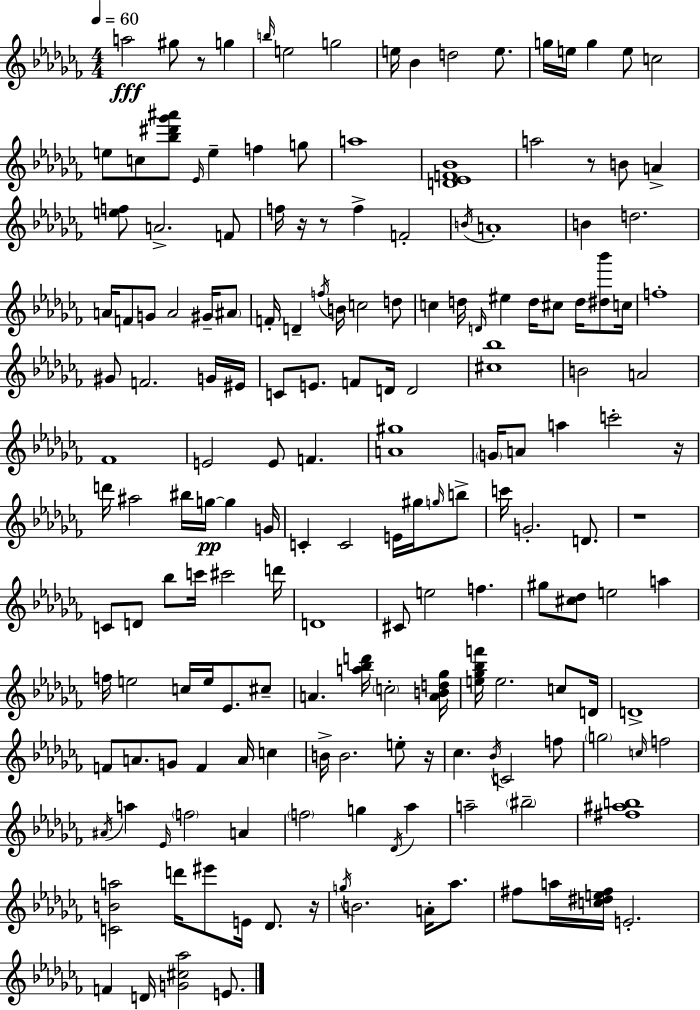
{
  \clef treble
  \numericTimeSignature
  \time 4/4
  \key aes \minor
  \tempo 4 = 60
  a''2\fff gis''8 r8 g''4 | \grace { b''16 } e''2 g''2 | e''16 bes'4 d''2 e''8. | g''16 e''16 g''4 e''8 c''2 | \break e''8 c''8 <bes'' dis''' ges''' ais'''>8 \grace { ees'16 } e''4-- f''4 g''8 | a''1 | <d' ees' f' bes'>1 | a''2 r8 b'8 a'4-> | \break <e'' f''>8 a'2.-> f'8 | f''16 r16 r8 f''4-> f'2-. | \acciaccatura { b'16 } a'1-. | b'4 d''2. | \break a'16 f'8 g'8 a'2 gis'16-- \parenthesize ais'8 | f'16-. d'4-- \acciaccatura { f''16 } b'16 c''2 d''8 | c''4 d''16 \grace { d'16 } eis''4 d''16 cis''8 d''16 <dis'' bes'''>8 c''16 | f''1-. | \break gis'8 f'2. g'16 eis'16 | c'8 e'8. f'8 d'16 d'2 | <cis'' bes''>1 | b'2 a'2 | \break fes'1 | e'2 e'8 f'4. | <a' gis''>1 | \parenthesize g'16 a'8 a''4 c'''2-. r16 | \break d'''16 ais''2 bis''16 g''16~\pp g''4 g'16 | c'4-. c'2 e'16 gis''16 \grace { g''16 } b''8-> | c'''16 g'2.-. d'8. | r1 | \break c'8 d'8 bes''8 c'''16 cis'''2 d'''16 | d'1 | cis'8 e''2 f''4. | gis''8 <cis'' des''>8 e''2 a''4 | \break f''16 e''2 c''16 e''16 ees'8. cis''8-- | a'4. <a'' bes'' d'''>16 \parenthesize c''2-. <a' b' d'' ges''>16 | <e'' ges'' bes'' f'''>16 e''2. c''8 d'16 | d'1-> | \break f'8 a'8. g'8 f'4 a'16 c''4 | b'16-> b'2. e''8-. r16 | ces''4. \acciaccatura { bes'16 } c'2 f''8 | \parenthesize g''2 \grace { c''16 } f''2 | \break \acciaccatura { ais'16 } a''4 \grace { ees'16 } \parenthesize f''2 a'4 | \parenthesize f''2 g''4 \acciaccatura { des'16 } aes''4 | a''2-- \parenthesize bis''2-- | <fis'' ais'' b''>1 | \break <c' b' a''>2 d'''16 eis'''8 e'16 des'8. r16 | \acciaccatura { g''16 } b'2. a'16-. aes''8. | fis''8 a''16 <c'' dis'' e'' fis''>16 e'2.-. | f'4 d'16 <g' cis'' aes''>2 e'8. | \break \bar "|."
}